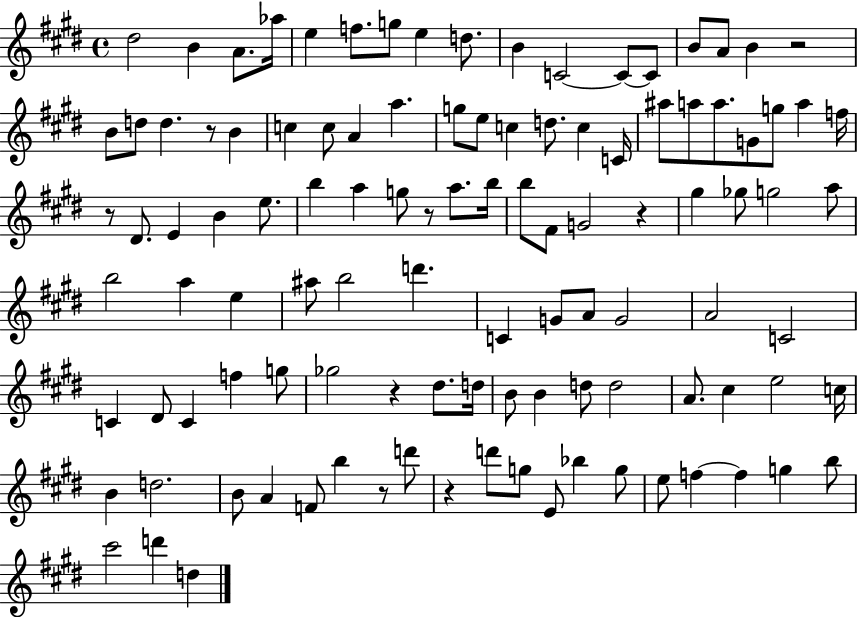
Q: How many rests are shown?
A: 8